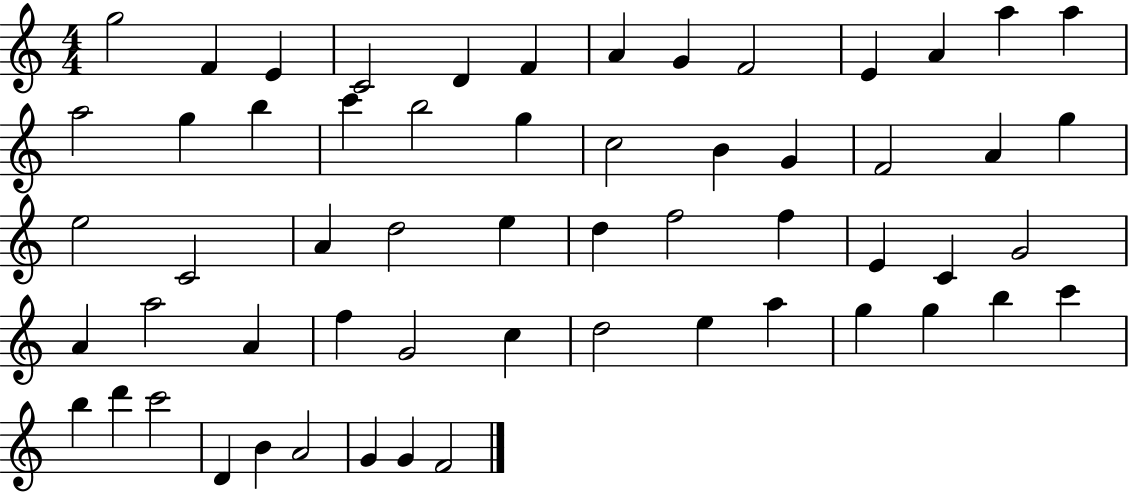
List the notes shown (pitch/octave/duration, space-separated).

G5/h F4/q E4/q C4/h D4/q F4/q A4/q G4/q F4/h E4/q A4/q A5/q A5/q A5/h G5/q B5/q C6/q B5/h G5/q C5/h B4/q G4/q F4/h A4/q G5/q E5/h C4/h A4/q D5/h E5/q D5/q F5/h F5/q E4/q C4/q G4/h A4/q A5/h A4/q F5/q G4/h C5/q D5/h E5/q A5/q G5/q G5/q B5/q C6/q B5/q D6/q C6/h D4/q B4/q A4/h G4/q G4/q F4/h